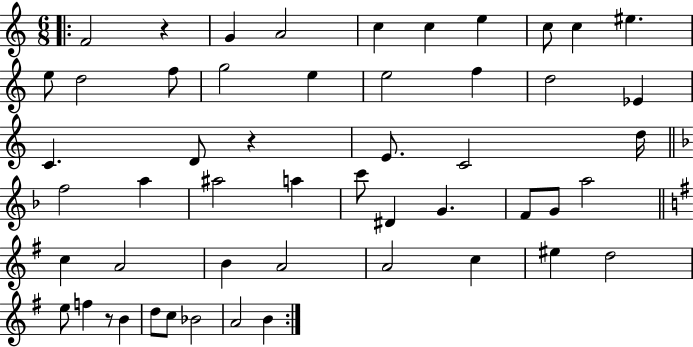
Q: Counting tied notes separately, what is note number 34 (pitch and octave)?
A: C5